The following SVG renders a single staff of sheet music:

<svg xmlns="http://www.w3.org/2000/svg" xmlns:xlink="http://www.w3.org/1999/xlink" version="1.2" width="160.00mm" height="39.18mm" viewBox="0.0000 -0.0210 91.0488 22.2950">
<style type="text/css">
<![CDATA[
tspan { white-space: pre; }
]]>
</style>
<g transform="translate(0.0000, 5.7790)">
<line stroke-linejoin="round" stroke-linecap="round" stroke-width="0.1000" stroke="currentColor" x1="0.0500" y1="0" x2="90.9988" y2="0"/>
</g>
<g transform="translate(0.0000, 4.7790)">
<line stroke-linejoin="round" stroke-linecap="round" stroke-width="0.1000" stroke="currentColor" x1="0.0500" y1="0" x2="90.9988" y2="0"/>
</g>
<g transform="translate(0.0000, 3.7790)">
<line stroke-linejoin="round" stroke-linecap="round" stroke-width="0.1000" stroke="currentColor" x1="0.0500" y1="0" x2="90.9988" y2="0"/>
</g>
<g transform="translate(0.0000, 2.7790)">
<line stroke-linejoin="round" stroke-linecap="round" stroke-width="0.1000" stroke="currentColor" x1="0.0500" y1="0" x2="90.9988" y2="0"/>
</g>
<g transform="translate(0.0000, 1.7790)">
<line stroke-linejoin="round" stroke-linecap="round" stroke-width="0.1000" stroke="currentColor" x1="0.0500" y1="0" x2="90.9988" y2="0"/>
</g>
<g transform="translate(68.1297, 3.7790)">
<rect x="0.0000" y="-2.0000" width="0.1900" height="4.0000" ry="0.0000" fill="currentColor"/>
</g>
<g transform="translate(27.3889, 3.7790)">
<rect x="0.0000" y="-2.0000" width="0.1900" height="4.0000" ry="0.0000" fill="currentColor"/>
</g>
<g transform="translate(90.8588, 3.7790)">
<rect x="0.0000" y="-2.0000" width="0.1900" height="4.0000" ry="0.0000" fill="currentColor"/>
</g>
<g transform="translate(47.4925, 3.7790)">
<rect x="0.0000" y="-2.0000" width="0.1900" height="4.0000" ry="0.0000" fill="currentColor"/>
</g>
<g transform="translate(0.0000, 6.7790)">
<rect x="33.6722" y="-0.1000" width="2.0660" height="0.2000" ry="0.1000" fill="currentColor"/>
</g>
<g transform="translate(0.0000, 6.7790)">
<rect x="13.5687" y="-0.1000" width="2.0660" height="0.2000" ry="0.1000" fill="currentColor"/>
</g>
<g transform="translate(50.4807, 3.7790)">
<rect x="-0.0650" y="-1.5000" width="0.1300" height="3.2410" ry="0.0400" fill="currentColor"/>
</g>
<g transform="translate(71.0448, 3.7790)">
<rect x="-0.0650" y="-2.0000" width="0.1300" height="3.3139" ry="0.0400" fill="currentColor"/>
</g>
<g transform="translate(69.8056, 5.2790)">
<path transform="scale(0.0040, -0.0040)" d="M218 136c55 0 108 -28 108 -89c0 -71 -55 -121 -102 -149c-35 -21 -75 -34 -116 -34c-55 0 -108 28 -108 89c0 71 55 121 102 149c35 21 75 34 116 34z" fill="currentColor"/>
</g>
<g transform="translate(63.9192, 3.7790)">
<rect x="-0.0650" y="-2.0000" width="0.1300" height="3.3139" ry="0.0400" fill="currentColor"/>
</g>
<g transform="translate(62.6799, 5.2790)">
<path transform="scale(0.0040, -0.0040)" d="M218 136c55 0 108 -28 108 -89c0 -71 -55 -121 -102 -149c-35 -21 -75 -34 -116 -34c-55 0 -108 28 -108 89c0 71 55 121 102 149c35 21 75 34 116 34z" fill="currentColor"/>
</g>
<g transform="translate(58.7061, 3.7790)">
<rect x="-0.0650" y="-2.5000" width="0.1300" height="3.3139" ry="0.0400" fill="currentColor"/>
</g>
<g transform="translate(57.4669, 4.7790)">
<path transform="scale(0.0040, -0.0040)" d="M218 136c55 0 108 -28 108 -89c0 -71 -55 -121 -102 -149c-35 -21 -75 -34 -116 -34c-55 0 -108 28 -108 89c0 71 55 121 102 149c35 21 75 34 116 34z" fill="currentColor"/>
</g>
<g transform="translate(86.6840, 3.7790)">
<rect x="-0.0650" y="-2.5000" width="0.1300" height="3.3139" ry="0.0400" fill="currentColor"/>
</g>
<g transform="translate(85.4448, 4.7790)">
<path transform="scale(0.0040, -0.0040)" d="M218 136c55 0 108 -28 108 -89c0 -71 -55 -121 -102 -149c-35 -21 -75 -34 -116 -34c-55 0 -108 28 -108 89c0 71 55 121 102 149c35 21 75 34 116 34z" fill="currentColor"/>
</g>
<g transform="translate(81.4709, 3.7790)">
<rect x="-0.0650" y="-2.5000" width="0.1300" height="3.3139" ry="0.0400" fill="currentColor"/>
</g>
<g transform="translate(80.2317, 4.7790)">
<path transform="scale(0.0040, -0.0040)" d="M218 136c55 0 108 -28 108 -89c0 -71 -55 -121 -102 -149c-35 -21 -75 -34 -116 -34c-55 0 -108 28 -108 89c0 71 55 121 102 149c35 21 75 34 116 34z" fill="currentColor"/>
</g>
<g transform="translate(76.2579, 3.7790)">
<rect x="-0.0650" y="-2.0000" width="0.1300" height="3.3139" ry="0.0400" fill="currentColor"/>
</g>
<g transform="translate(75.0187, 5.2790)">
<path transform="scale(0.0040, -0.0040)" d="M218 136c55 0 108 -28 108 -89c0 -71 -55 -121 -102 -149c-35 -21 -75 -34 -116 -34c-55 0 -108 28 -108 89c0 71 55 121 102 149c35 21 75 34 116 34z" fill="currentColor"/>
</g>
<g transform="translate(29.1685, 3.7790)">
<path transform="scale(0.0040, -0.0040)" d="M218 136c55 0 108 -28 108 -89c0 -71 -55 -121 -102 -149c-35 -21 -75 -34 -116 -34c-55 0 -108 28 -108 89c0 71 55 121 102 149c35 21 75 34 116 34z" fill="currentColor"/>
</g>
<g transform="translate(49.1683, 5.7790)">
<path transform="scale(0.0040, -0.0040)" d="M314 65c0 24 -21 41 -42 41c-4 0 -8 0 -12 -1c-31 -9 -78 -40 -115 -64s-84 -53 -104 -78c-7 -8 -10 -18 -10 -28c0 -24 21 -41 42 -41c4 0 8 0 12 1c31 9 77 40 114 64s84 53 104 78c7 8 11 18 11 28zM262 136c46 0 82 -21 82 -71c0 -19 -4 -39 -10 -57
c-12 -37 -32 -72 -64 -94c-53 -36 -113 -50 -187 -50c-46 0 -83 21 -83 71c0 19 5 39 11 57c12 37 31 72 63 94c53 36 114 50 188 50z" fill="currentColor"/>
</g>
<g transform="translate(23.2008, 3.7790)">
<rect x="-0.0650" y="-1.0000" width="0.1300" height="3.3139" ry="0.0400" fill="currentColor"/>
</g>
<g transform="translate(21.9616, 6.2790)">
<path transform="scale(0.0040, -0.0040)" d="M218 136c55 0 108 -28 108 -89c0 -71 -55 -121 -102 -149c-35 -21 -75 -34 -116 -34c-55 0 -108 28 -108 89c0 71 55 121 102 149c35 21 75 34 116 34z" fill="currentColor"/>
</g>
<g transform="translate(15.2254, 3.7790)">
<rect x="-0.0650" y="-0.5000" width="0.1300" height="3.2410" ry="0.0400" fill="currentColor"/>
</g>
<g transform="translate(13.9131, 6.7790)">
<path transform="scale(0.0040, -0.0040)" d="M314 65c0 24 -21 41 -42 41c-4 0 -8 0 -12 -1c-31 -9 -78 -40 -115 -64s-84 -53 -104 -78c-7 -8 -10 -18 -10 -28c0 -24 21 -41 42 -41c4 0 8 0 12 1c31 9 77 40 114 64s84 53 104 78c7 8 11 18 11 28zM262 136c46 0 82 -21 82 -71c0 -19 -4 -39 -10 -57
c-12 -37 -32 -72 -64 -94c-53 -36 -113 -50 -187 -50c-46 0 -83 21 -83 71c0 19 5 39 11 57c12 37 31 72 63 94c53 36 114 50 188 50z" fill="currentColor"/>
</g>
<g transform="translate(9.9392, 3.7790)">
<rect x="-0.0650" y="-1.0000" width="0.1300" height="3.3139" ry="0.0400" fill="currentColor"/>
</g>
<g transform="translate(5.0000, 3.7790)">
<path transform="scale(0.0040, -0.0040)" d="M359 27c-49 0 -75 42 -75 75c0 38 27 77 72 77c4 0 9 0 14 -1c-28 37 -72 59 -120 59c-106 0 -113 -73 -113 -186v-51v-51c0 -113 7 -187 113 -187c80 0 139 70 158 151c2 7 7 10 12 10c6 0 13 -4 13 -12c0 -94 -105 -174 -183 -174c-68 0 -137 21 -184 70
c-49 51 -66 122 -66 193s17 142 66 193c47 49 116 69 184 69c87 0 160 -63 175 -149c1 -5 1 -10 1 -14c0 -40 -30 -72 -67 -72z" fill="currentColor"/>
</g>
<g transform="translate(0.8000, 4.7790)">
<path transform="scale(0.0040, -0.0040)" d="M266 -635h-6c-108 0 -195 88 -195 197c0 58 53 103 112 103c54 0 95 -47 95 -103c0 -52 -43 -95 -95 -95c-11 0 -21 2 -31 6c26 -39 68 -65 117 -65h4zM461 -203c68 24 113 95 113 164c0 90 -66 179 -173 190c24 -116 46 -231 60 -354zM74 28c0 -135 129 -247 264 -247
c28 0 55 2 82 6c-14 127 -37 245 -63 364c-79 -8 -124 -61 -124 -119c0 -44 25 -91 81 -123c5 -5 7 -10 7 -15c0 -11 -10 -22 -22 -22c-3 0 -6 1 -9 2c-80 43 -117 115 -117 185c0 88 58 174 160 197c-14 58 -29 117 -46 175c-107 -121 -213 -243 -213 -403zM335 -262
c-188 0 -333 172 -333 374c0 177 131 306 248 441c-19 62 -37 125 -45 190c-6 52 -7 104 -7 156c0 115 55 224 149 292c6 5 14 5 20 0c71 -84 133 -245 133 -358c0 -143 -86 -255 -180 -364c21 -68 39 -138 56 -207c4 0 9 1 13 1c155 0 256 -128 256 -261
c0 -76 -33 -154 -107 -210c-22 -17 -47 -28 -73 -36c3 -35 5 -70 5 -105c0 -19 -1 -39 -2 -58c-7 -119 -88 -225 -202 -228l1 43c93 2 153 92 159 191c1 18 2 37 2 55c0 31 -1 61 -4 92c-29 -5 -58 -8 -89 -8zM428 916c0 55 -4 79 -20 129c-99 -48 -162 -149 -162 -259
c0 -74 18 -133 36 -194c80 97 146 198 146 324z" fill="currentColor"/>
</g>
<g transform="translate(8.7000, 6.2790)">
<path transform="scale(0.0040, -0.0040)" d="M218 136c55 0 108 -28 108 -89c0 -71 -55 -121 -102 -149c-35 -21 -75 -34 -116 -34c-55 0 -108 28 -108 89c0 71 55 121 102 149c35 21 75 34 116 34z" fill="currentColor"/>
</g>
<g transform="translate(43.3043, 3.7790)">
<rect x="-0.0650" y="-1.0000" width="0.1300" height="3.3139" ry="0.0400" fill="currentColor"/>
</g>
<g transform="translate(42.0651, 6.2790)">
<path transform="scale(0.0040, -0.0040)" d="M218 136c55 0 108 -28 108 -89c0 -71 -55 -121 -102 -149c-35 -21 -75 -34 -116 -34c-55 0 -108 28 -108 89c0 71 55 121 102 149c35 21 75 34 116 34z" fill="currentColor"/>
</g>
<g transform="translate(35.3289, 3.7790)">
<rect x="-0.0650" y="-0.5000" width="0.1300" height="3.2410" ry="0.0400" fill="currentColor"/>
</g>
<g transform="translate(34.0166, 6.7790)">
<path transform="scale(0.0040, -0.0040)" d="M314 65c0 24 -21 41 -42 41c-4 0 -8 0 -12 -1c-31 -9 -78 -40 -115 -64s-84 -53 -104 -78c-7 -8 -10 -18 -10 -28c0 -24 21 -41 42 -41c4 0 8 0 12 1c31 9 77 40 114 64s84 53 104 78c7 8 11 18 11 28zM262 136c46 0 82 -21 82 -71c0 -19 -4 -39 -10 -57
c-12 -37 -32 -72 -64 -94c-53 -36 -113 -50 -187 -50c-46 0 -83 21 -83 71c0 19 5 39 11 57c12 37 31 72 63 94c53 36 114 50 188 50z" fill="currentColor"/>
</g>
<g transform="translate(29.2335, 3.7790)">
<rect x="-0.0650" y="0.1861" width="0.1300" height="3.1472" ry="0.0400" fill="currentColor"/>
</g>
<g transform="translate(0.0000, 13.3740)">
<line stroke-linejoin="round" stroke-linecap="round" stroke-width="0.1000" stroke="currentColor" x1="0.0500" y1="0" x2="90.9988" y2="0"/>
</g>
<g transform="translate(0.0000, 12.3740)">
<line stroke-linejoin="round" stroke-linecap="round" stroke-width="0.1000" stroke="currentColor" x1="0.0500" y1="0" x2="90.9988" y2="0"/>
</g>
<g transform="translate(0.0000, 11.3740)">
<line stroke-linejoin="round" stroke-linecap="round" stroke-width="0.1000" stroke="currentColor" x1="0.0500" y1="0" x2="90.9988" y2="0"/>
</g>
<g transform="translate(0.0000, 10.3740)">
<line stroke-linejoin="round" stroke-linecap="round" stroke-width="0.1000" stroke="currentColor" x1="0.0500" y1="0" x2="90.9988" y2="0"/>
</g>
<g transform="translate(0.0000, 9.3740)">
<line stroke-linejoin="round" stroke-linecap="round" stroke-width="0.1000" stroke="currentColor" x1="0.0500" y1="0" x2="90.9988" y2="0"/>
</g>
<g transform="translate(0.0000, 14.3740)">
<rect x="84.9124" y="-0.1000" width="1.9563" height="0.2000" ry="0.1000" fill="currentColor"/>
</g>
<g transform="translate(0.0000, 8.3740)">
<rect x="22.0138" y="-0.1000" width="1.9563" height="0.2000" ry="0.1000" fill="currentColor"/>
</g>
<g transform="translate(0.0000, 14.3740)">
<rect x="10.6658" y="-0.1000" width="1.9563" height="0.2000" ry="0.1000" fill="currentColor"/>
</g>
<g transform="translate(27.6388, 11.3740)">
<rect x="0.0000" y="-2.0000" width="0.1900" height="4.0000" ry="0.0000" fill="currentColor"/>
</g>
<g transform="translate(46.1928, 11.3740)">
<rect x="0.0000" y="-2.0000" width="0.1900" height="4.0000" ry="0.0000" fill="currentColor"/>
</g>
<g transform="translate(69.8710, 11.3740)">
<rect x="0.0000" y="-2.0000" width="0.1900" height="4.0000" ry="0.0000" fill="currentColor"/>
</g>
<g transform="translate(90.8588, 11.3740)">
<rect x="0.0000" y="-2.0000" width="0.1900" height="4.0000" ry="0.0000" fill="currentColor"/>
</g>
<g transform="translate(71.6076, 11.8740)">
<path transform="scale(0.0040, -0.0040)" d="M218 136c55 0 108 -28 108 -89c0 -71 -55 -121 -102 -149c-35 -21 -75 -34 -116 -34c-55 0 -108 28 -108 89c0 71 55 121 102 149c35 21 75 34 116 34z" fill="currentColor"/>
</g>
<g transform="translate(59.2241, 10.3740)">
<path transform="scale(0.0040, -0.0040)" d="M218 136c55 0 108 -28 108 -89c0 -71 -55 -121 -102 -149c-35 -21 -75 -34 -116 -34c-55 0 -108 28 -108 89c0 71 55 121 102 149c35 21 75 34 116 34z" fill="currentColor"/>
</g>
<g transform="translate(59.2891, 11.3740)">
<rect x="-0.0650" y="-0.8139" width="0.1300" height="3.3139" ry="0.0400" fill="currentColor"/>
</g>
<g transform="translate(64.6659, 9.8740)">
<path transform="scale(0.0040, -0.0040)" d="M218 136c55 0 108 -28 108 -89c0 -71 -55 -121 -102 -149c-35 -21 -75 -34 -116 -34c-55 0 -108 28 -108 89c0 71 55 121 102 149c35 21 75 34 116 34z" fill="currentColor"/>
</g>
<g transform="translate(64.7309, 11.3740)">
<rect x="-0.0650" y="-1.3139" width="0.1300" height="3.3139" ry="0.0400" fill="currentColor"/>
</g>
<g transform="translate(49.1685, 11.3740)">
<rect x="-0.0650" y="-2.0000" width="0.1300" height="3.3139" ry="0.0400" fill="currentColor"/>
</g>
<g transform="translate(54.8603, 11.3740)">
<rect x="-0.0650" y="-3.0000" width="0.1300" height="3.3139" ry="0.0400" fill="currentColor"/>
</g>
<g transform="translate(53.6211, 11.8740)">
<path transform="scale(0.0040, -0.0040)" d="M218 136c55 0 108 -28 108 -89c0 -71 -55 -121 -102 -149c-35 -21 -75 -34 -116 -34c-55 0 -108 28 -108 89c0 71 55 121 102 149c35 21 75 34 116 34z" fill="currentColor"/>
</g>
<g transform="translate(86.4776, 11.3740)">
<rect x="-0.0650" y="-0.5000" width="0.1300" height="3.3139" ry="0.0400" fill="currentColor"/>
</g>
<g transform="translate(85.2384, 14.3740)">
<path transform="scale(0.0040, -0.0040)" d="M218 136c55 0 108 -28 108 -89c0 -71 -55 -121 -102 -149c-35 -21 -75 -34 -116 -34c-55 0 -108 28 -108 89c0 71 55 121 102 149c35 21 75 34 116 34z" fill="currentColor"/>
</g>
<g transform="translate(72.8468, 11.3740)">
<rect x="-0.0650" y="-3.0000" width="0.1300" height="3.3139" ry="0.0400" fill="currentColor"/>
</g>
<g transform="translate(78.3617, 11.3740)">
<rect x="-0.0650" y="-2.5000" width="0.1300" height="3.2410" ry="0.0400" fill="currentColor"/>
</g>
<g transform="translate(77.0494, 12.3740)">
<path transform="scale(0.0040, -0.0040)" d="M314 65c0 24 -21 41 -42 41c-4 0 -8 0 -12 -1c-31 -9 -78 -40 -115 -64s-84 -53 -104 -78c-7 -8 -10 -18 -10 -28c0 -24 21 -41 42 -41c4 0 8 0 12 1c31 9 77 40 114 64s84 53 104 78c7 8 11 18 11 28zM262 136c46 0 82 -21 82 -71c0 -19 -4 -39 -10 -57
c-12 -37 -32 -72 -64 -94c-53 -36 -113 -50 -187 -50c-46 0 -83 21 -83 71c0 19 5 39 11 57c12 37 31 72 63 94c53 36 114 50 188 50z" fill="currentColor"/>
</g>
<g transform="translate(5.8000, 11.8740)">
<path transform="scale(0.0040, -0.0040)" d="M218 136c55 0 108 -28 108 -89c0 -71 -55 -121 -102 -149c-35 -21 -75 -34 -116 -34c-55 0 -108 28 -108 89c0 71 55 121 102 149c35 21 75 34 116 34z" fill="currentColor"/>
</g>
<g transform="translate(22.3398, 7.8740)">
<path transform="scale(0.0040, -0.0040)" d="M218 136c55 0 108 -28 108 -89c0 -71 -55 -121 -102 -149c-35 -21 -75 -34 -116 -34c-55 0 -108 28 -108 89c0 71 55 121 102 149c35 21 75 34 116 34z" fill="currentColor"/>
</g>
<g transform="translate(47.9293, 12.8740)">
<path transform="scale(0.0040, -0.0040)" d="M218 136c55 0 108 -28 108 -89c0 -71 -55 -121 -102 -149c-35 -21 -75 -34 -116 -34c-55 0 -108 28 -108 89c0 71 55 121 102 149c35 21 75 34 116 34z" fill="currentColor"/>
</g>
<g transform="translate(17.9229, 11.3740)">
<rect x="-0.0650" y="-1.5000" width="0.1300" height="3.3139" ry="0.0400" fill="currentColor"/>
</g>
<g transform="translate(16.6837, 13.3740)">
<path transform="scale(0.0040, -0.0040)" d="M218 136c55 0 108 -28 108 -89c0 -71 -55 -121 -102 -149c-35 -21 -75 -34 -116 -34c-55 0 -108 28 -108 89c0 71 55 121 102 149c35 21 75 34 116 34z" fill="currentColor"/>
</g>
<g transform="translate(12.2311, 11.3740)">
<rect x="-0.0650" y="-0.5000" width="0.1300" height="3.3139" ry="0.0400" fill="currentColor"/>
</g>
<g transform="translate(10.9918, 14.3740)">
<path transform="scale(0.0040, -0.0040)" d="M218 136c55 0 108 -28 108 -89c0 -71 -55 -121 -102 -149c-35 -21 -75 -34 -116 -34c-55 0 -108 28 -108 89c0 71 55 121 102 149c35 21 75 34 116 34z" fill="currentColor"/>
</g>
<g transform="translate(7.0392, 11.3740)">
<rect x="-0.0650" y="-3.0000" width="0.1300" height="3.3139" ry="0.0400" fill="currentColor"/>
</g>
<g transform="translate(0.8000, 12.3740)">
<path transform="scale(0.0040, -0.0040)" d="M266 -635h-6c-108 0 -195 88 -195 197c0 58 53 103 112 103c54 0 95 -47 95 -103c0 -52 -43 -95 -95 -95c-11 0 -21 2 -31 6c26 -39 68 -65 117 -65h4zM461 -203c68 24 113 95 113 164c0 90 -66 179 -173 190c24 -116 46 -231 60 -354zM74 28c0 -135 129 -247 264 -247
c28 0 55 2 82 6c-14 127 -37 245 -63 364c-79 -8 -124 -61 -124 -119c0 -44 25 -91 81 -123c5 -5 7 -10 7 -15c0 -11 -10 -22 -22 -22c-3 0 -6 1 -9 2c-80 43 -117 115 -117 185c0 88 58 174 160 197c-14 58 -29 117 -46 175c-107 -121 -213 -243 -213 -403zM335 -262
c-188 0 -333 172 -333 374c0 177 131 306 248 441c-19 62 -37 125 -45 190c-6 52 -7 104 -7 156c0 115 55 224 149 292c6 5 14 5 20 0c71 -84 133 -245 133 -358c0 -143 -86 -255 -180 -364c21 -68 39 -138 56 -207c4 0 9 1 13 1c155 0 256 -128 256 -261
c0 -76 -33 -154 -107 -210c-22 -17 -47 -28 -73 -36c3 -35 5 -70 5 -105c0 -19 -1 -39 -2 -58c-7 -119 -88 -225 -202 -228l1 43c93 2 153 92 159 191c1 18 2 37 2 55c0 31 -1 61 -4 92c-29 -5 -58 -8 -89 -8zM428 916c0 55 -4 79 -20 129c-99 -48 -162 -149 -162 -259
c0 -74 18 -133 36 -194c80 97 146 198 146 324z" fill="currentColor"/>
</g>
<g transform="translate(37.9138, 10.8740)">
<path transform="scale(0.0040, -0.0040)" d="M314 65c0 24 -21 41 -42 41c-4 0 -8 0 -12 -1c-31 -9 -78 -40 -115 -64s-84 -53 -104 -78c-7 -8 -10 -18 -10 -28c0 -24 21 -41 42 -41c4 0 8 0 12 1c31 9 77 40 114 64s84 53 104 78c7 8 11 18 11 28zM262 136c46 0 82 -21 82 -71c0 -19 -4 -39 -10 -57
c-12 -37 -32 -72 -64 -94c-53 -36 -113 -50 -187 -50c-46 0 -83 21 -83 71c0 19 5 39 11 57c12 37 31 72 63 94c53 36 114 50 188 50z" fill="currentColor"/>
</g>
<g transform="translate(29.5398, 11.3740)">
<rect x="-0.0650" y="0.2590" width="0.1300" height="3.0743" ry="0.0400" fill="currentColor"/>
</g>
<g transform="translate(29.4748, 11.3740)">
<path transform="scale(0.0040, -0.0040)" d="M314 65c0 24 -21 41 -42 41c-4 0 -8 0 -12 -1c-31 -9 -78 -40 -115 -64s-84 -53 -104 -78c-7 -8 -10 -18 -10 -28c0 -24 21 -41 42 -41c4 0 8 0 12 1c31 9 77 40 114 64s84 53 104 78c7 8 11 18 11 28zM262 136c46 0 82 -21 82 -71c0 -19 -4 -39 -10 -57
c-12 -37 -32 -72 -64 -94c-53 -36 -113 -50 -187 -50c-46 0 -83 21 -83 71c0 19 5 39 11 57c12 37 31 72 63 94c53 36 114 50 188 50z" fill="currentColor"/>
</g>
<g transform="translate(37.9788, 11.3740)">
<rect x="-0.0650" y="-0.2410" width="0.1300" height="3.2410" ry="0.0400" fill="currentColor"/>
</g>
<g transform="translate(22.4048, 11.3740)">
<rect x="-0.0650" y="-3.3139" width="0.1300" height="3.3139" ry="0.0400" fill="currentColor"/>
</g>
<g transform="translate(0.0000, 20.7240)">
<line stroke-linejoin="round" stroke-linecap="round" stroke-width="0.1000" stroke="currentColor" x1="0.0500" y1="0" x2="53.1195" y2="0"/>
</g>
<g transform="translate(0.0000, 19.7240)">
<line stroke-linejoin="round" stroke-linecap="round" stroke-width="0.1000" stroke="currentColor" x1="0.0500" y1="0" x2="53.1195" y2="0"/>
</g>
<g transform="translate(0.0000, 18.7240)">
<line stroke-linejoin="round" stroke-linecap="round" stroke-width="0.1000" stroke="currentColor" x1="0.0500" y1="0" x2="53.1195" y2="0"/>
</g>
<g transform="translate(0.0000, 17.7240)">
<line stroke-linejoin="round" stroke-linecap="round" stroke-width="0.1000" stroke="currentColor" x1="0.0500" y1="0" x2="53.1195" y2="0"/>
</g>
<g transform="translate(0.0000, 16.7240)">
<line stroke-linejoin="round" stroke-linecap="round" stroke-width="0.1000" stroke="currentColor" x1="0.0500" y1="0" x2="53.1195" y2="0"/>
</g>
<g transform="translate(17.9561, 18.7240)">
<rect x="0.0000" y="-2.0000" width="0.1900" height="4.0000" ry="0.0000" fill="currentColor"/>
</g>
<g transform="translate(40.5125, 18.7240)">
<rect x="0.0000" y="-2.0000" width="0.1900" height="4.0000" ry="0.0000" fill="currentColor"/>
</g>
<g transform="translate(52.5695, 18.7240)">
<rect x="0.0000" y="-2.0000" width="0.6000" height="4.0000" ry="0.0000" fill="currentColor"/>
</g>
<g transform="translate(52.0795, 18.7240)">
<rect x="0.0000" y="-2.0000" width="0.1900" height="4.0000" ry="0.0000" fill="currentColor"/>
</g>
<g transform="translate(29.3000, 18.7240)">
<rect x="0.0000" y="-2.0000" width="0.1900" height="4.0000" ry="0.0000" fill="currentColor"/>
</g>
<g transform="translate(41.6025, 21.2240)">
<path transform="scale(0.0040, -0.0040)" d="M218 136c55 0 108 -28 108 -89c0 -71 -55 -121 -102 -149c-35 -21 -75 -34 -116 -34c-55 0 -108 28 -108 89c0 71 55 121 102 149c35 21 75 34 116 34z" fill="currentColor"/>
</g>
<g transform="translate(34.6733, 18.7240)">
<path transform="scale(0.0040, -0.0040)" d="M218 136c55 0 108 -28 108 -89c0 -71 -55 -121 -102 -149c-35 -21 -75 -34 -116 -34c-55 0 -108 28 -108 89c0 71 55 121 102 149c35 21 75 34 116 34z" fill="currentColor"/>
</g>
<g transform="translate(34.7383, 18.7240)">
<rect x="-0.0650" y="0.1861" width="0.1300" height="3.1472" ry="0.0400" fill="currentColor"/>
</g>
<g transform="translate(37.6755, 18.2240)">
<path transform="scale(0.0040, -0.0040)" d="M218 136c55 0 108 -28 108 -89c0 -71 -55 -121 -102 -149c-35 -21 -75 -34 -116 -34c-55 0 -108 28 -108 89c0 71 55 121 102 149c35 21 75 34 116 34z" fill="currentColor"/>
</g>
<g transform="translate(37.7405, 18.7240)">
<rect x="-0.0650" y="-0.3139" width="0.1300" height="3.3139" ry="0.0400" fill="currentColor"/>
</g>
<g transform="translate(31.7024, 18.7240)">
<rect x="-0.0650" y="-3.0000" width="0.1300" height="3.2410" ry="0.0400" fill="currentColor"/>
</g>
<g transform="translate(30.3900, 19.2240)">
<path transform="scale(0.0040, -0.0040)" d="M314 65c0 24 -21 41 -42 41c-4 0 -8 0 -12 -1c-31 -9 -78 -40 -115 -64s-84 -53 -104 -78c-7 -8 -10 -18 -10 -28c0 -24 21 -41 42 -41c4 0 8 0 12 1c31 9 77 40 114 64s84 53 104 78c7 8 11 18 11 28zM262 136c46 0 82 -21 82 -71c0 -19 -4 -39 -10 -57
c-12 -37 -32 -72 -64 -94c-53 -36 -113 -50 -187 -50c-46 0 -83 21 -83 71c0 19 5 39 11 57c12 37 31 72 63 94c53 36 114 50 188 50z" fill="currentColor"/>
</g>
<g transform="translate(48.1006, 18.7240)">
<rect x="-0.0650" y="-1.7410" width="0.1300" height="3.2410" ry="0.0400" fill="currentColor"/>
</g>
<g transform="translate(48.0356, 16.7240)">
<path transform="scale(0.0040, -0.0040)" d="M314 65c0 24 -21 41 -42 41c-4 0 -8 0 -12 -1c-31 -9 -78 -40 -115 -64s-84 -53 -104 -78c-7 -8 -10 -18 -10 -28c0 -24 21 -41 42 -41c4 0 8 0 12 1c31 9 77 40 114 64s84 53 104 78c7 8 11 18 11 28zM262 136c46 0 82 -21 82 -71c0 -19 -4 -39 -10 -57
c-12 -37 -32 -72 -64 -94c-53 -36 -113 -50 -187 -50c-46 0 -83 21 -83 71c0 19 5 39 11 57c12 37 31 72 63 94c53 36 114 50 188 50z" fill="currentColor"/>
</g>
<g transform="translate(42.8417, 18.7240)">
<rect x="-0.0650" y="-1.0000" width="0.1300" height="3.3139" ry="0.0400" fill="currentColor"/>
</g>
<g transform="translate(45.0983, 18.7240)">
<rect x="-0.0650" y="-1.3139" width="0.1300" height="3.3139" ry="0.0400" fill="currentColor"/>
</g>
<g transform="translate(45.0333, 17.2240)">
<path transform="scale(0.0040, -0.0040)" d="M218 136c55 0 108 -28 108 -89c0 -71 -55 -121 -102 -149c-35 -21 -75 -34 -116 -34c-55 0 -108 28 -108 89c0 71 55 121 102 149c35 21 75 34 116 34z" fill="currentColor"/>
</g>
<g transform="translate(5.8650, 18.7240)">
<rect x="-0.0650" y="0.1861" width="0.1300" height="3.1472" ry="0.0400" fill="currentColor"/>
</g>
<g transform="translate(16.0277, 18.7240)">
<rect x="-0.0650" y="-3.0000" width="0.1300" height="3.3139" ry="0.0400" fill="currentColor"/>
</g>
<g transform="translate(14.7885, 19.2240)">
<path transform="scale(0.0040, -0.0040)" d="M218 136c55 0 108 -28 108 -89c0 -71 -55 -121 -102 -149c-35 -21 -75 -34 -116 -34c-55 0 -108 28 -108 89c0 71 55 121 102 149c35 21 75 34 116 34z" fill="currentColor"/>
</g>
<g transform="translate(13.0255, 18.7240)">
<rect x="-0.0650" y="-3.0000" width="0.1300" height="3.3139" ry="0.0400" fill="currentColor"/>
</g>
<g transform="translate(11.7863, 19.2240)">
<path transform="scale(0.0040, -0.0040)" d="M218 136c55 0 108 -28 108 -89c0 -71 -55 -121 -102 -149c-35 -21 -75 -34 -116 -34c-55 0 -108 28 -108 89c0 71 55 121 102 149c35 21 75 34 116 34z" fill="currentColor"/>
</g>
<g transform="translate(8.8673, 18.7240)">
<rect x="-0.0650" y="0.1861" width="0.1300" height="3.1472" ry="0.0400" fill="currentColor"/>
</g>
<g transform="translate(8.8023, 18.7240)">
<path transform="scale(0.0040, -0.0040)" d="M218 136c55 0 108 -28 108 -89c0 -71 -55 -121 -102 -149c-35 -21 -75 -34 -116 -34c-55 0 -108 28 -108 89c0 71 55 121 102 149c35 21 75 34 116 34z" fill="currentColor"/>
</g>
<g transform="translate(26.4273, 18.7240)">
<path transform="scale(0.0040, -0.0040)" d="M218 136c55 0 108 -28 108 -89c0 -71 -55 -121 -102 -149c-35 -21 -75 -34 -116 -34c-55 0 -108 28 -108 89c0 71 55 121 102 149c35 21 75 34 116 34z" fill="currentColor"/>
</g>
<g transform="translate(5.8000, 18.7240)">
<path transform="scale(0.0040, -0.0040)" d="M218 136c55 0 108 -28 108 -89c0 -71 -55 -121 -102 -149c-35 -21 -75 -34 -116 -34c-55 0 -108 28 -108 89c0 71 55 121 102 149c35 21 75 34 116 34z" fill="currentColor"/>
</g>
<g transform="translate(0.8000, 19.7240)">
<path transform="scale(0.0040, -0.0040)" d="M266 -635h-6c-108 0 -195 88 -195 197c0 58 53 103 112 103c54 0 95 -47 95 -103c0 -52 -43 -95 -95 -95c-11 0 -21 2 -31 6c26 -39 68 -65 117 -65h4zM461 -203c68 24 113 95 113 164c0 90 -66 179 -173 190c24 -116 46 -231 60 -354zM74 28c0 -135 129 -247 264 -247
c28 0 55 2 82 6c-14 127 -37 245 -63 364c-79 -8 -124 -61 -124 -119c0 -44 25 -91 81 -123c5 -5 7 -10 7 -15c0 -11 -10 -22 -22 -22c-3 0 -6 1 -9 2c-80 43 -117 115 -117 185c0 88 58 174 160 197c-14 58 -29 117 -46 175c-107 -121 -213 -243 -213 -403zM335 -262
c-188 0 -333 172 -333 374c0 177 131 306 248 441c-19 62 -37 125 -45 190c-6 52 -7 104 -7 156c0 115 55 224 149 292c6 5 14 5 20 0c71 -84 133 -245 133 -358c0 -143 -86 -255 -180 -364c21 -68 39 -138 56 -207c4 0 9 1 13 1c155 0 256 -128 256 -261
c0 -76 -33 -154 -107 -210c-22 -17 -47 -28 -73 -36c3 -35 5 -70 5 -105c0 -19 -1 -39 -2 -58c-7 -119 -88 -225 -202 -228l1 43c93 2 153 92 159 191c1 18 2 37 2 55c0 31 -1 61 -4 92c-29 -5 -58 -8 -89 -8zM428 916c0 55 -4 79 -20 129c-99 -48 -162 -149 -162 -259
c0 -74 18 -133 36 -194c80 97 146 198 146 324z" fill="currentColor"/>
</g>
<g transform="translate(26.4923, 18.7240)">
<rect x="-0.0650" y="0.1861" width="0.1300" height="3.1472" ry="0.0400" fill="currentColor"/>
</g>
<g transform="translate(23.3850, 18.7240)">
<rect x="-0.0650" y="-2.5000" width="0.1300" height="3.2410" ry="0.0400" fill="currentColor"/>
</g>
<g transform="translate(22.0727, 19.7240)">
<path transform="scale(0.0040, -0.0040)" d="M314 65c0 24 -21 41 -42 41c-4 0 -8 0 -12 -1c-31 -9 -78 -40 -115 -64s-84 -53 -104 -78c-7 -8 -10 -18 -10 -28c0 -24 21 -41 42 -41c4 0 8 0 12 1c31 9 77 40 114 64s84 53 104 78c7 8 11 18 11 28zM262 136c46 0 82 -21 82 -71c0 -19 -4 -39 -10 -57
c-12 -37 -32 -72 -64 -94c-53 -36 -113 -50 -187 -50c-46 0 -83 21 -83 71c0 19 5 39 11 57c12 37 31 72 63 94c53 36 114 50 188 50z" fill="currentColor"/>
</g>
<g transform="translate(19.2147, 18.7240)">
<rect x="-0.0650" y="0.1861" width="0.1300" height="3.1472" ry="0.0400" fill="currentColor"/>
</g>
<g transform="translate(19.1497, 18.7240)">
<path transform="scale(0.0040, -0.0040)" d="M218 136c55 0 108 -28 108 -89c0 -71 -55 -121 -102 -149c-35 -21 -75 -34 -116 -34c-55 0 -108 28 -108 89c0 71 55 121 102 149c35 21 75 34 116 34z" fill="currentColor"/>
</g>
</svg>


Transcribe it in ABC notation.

X:1
T:
M:C
L:1/8
K:C
D2 C4 D2 | B2 C4 D2 | E4 G2 F2 | F2 F2 G2 G2 |
A2 C2 E2 b2 | B4 c4 | F2 A2 d2 e2 | A2 G4 C2 |
B2 B2 A2 A2 | B2 G4 B2 | A4 B2 c2 | D2 e2 f4 |]